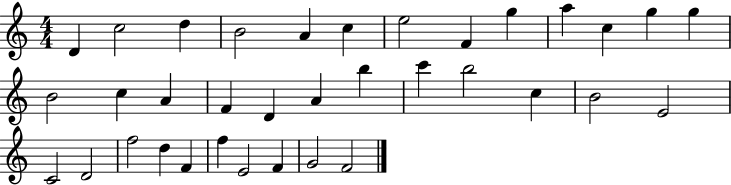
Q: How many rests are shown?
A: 0